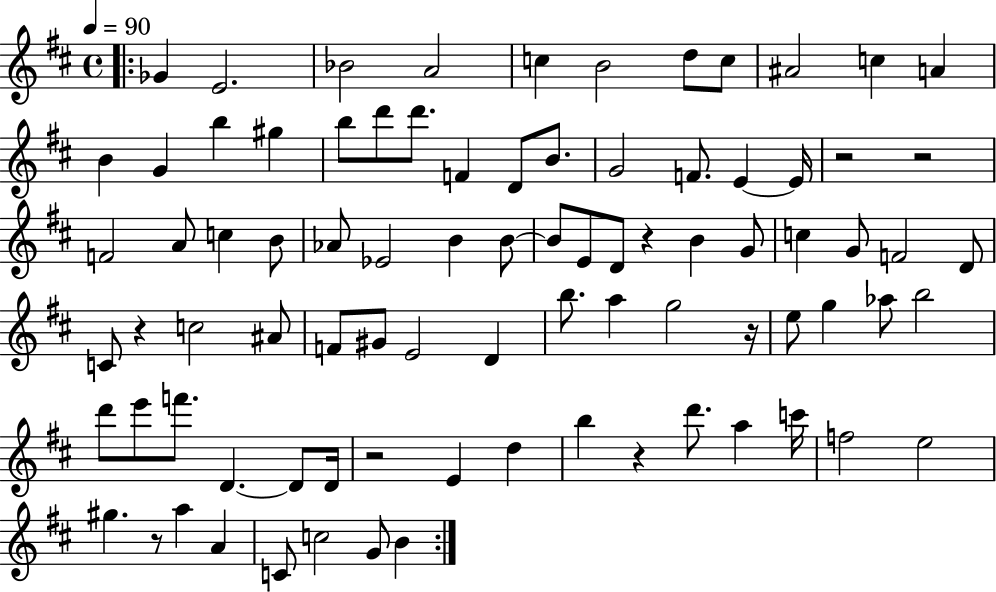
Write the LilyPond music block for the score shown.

{
  \clef treble
  \time 4/4
  \defaultTimeSignature
  \key d \major
  \tempo 4 = 90
  \repeat volta 2 { \bar ".|:" ges'4 e'2. | bes'2 a'2 | c''4 b'2 d''8 c''8 | ais'2 c''4 a'4 | \break b'4 g'4 b''4 gis''4 | b''8 d'''8 d'''8. f'4 d'8 b'8. | g'2 f'8. e'4~ e'16 | r2 r2 | \break f'2 a'8 c''4 b'8 | aes'8 ees'2 b'4 b'8~ | b'8 e'8 d'8 r4 b'4 g'8 | c''4 g'8 f'2 d'8 | \break c'8 r4 c''2 ais'8 | f'8 gis'8 e'2 d'4 | b''8. a''4 g''2 r16 | e''8 g''4 aes''8 b''2 | \break d'''8 e'''8 f'''8. d'4.~ d'8 d'16 | r2 e'4 d''4 | b''4 r4 d'''8. a''4 c'''16 | f''2 e''2 | \break gis''4. r8 a''4 a'4 | c'8 c''2 g'8 b'4 | }
}